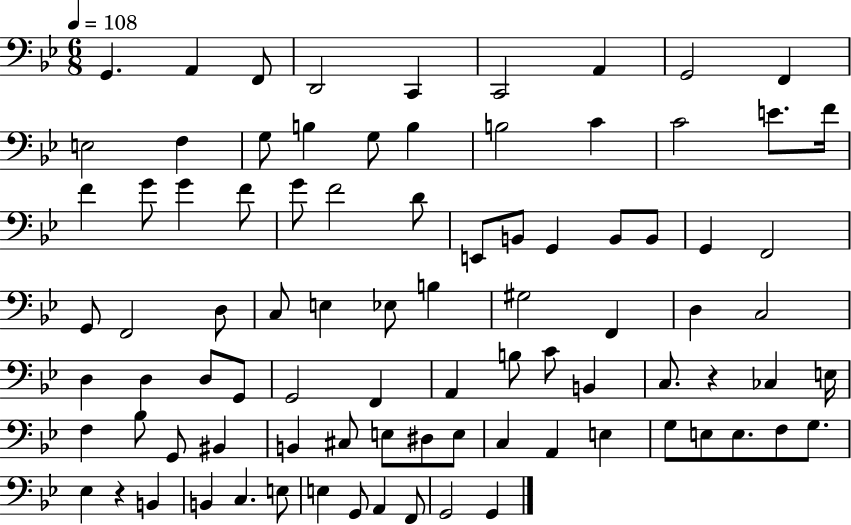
G2/q. A2/q F2/e D2/h C2/q C2/h A2/q G2/h F2/q E3/h F3/q G3/e B3/q G3/e B3/q B3/h C4/q C4/h E4/e. F4/s F4/q G4/e G4/q F4/e G4/e F4/h D4/e E2/e B2/e G2/q B2/e B2/e G2/q F2/h G2/e F2/h D3/e C3/e E3/q Eb3/e B3/q G#3/h F2/q D3/q C3/h D3/q D3/q D3/e G2/e G2/h F2/q A2/q B3/e C4/e B2/q C3/e. R/q Cb3/q E3/s F3/q Bb3/e G2/e B#2/q B2/q C#3/e E3/e D#3/e E3/e C3/q A2/q E3/q G3/e E3/e E3/e. F3/e G3/e. Eb3/q R/q B2/q B2/q C3/q. E3/e E3/q G2/e A2/q F2/e G2/h G2/q